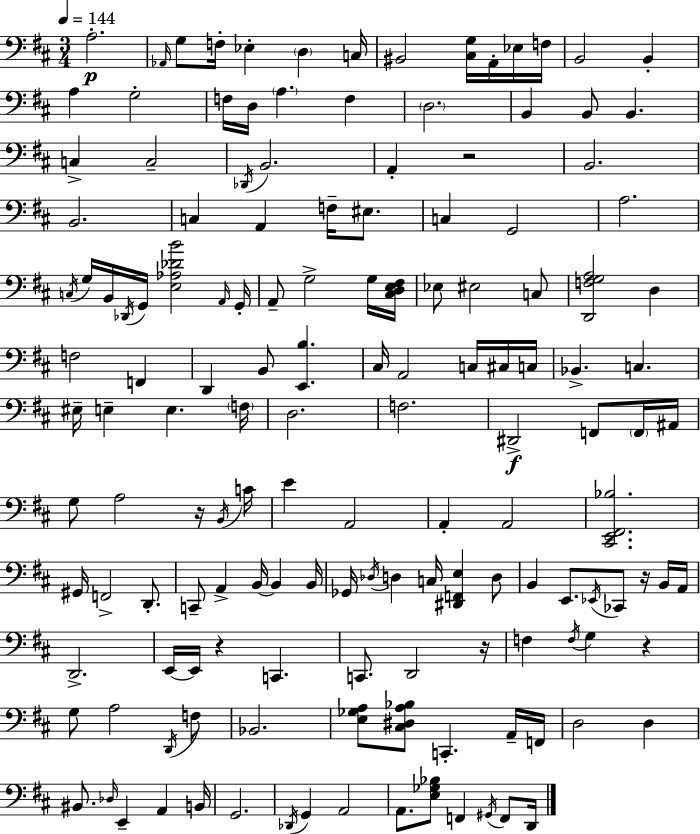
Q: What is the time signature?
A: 3/4